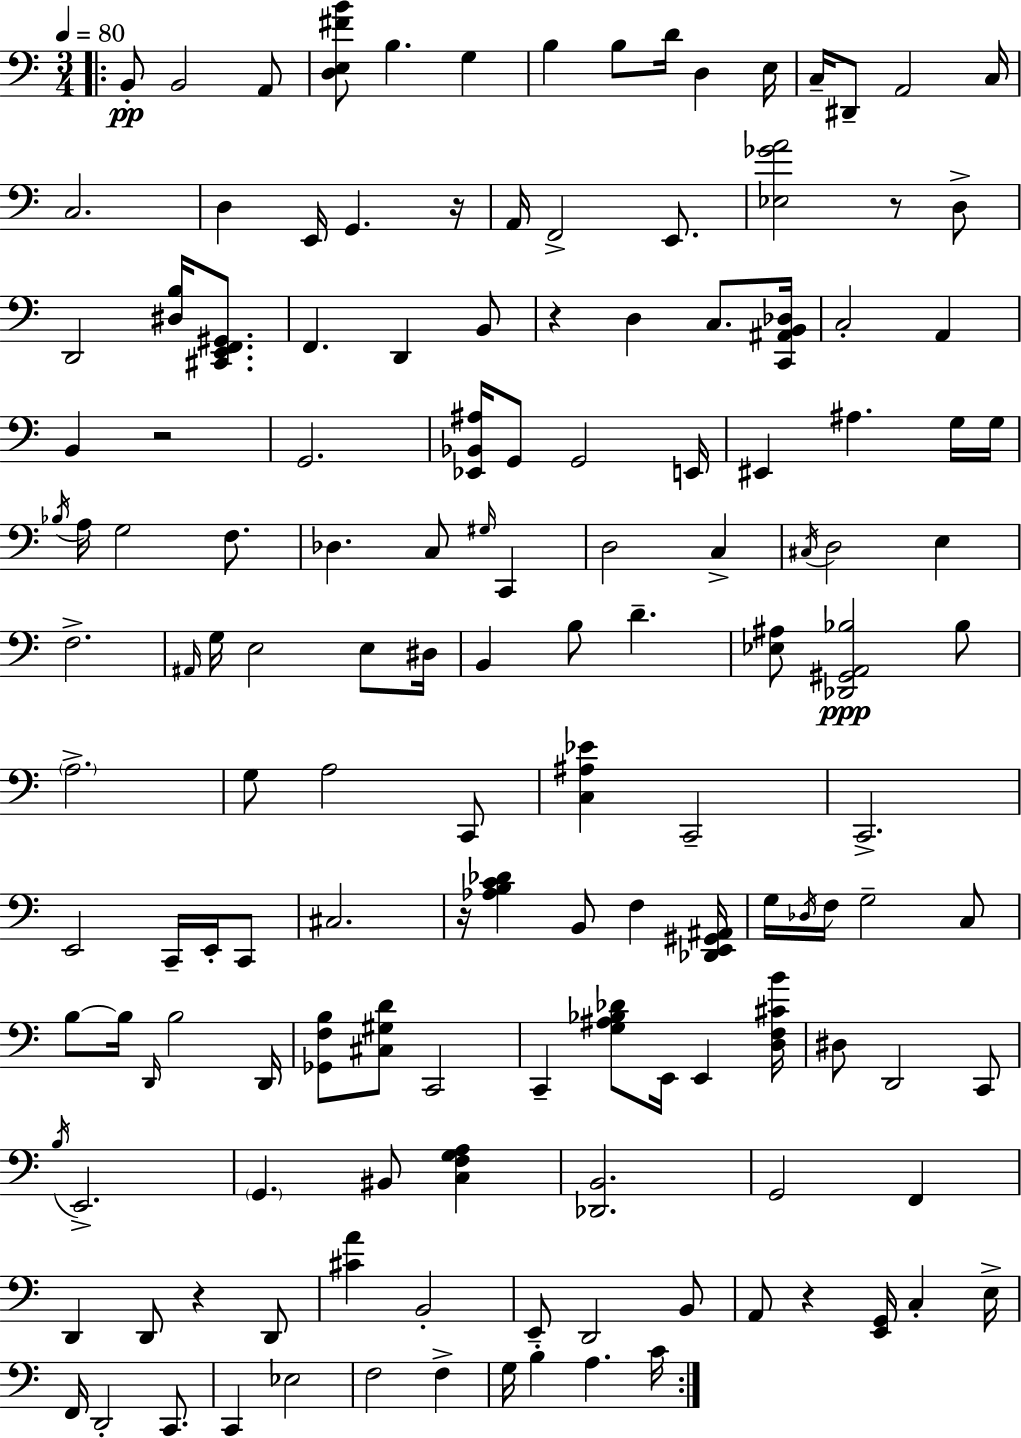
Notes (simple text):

B2/e B2/h A2/e [D3,E3,F#4,B4]/e B3/q. G3/q B3/q B3/e D4/s D3/q E3/s C3/s D#2/e A2/h C3/s C3/h. D3/q E2/s G2/q. R/s A2/s F2/h E2/e. [Eb3,Gb4,A4]/h R/e D3/e D2/h [D#3,B3]/s [C#2,E2,F2,G#2]/e. F2/q. D2/q B2/e R/q D3/q C3/e. [C2,A#2,B2,Db3]/s C3/h A2/q B2/q R/h G2/h. [Eb2,Bb2,A#3]/s G2/e G2/h E2/s E#2/q A#3/q. G3/s G3/s {Bb3/s} A3/s G3/h F3/e. Db3/q. C3/e {G#3/s} C2/q D3/h C3/q {C#3/s} D3/h E3/q F3/h. {A#2/s} G3/s E3/h E3/e D#3/s B2/q B3/e D4/q. [Eb3,A#3]/e [Db2,G#2,A2,Bb3]/h Bb3/e A3/h. G3/e A3/h C2/e [C3,A#3,Eb4]/q C2/h C2/h. E2/h C2/s E2/s C2/e C#3/h. R/s [Ab3,B3,C4,Db4]/q B2/e F3/q [Db2,E2,G#2,A#2]/s G3/s {Db3/s} F3/s G3/h C3/e B3/e B3/s {D2/s} B3/h D2/s [Gb2,F3,B3]/e [C#3,G#3,D4]/e C2/h C2/q [G3,A#3,Bb3,Db4]/e E2/s E2/q [D3,F3,C#4,B4]/s D#3/e D2/h C2/e {B3/s} E2/h. G2/q. B#2/e [C3,F3,G3,A3]/q [Db2,B2]/h. G2/h F2/q D2/q D2/e R/q D2/e [C#4,A4]/q B2/h E2/e D2/h B2/e A2/e R/q [E2,G2]/s C3/q E3/s F2/s D2/h C2/e. C2/q Eb3/h F3/h F3/q G3/s B3/q A3/q. C4/s